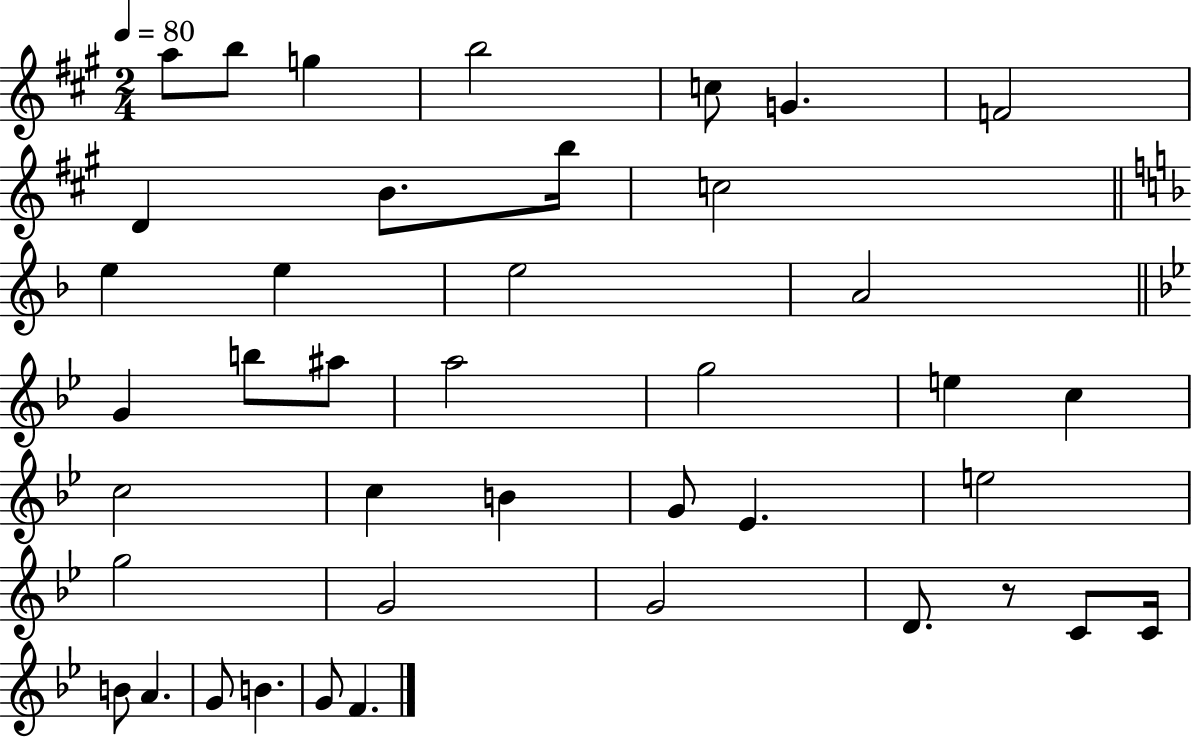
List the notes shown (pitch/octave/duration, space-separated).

A5/e B5/e G5/q B5/h C5/e G4/q. F4/h D4/q B4/e. B5/s C5/h E5/q E5/q E5/h A4/h G4/q B5/e A#5/e A5/h G5/h E5/q C5/q C5/h C5/q B4/q G4/e Eb4/q. E5/h G5/h G4/h G4/h D4/e. R/e C4/e C4/s B4/e A4/q. G4/e B4/q. G4/e F4/q.